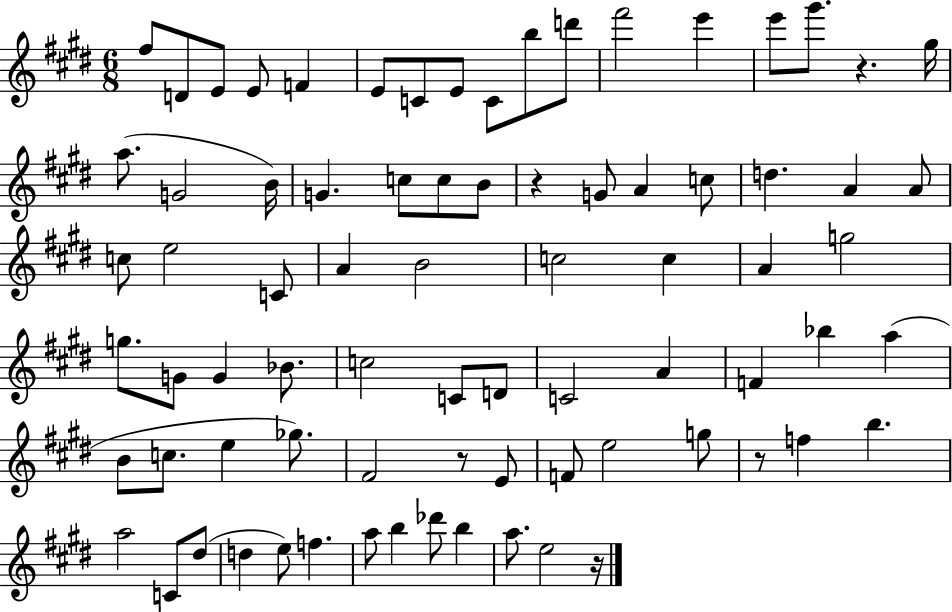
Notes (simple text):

F#5/e D4/e E4/e E4/e F4/q E4/e C4/e E4/e C4/e B5/e D6/e F#6/h E6/q E6/e G#6/e. R/q. G#5/s A5/e. G4/h B4/s G4/q. C5/e C5/e B4/e R/q G4/e A4/q C5/e D5/q. A4/q A4/e C5/e E5/h C4/e A4/q B4/h C5/h C5/q A4/q G5/h G5/e. G4/e G4/q Bb4/e. C5/h C4/e D4/e C4/h A4/q F4/q Bb5/q A5/q B4/e C5/e. E5/q Gb5/e. F#4/h R/e E4/e F4/e E5/h G5/e R/e F5/q B5/q. A5/h C4/e D#5/e D5/q E5/e F5/q. A5/e B5/q Db6/e B5/q A5/e. E5/h R/s